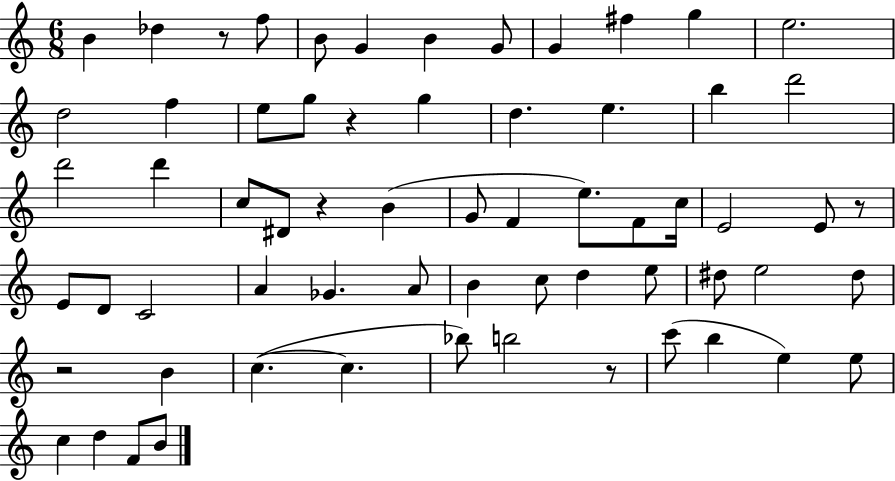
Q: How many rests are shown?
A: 6